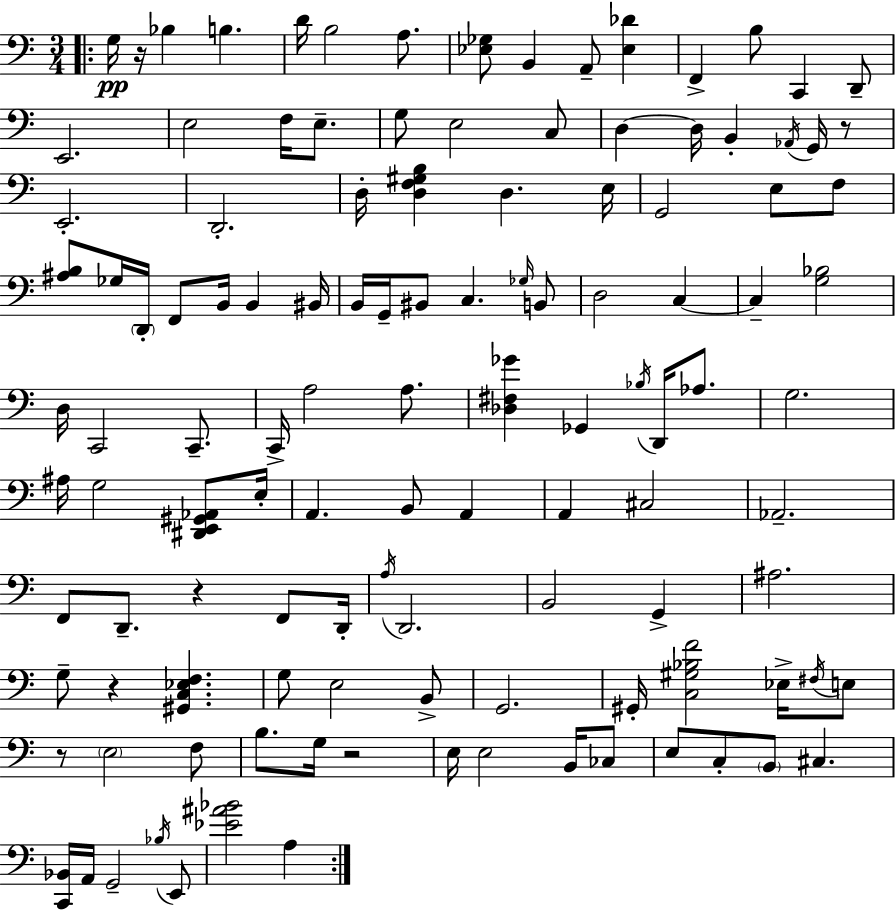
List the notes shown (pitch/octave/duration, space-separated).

G3/s R/s Bb3/q B3/q. D4/s B3/h A3/e. [Eb3,Gb3]/e B2/q A2/e [Eb3,Db4]/q F2/q B3/e C2/q D2/e E2/h. E3/h F3/s E3/e. G3/e E3/h C3/e D3/q D3/s B2/q {Ab2/s} G2/s R/e E2/h. D2/h. D3/s [D3,F3,G#3,B3]/q D3/q. E3/s G2/h E3/e F3/e [A#3,B3]/e Gb3/s D2/s F2/e B2/s B2/q B#2/s B2/s G2/s B#2/e C3/q. {Gb3/s} B2/e D3/h C3/q C3/q [G3,Bb3]/h D3/s C2/h C2/e. C2/s A3/h A3/e. [Db3,F#3,Gb4]/q Gb2/q {Bb3/s} D2/s Ab3/e. G3/h. A#3/s G3/h [D#2,E2,G#2,Ab2]/e E3/s A2/q. B2/e A2/q A2/q C#3/h Ab2/h. F2/e D2/e. R/q F2/e D2/s {A3/s} D2/h. B2/h G2/q A#3/h. G3/e R/q [G#2,C3,Eb3,F3]/q. G3/e E3/h B2/e G2/h. G#2/s [C3,G#3,Bb3,F4]/h Eb3/s {F#3/s} E3/e R/e E3/h F3/e B3/e. G3/s R/h E3/s E3/h B2/s Cb3/e E3/e C3/e B2/e C#3/q. [C2,Bb2]/s A2/s G2/h {Bb3/s} E2/e [Eb4,A#4,Bb4]/h A3/q